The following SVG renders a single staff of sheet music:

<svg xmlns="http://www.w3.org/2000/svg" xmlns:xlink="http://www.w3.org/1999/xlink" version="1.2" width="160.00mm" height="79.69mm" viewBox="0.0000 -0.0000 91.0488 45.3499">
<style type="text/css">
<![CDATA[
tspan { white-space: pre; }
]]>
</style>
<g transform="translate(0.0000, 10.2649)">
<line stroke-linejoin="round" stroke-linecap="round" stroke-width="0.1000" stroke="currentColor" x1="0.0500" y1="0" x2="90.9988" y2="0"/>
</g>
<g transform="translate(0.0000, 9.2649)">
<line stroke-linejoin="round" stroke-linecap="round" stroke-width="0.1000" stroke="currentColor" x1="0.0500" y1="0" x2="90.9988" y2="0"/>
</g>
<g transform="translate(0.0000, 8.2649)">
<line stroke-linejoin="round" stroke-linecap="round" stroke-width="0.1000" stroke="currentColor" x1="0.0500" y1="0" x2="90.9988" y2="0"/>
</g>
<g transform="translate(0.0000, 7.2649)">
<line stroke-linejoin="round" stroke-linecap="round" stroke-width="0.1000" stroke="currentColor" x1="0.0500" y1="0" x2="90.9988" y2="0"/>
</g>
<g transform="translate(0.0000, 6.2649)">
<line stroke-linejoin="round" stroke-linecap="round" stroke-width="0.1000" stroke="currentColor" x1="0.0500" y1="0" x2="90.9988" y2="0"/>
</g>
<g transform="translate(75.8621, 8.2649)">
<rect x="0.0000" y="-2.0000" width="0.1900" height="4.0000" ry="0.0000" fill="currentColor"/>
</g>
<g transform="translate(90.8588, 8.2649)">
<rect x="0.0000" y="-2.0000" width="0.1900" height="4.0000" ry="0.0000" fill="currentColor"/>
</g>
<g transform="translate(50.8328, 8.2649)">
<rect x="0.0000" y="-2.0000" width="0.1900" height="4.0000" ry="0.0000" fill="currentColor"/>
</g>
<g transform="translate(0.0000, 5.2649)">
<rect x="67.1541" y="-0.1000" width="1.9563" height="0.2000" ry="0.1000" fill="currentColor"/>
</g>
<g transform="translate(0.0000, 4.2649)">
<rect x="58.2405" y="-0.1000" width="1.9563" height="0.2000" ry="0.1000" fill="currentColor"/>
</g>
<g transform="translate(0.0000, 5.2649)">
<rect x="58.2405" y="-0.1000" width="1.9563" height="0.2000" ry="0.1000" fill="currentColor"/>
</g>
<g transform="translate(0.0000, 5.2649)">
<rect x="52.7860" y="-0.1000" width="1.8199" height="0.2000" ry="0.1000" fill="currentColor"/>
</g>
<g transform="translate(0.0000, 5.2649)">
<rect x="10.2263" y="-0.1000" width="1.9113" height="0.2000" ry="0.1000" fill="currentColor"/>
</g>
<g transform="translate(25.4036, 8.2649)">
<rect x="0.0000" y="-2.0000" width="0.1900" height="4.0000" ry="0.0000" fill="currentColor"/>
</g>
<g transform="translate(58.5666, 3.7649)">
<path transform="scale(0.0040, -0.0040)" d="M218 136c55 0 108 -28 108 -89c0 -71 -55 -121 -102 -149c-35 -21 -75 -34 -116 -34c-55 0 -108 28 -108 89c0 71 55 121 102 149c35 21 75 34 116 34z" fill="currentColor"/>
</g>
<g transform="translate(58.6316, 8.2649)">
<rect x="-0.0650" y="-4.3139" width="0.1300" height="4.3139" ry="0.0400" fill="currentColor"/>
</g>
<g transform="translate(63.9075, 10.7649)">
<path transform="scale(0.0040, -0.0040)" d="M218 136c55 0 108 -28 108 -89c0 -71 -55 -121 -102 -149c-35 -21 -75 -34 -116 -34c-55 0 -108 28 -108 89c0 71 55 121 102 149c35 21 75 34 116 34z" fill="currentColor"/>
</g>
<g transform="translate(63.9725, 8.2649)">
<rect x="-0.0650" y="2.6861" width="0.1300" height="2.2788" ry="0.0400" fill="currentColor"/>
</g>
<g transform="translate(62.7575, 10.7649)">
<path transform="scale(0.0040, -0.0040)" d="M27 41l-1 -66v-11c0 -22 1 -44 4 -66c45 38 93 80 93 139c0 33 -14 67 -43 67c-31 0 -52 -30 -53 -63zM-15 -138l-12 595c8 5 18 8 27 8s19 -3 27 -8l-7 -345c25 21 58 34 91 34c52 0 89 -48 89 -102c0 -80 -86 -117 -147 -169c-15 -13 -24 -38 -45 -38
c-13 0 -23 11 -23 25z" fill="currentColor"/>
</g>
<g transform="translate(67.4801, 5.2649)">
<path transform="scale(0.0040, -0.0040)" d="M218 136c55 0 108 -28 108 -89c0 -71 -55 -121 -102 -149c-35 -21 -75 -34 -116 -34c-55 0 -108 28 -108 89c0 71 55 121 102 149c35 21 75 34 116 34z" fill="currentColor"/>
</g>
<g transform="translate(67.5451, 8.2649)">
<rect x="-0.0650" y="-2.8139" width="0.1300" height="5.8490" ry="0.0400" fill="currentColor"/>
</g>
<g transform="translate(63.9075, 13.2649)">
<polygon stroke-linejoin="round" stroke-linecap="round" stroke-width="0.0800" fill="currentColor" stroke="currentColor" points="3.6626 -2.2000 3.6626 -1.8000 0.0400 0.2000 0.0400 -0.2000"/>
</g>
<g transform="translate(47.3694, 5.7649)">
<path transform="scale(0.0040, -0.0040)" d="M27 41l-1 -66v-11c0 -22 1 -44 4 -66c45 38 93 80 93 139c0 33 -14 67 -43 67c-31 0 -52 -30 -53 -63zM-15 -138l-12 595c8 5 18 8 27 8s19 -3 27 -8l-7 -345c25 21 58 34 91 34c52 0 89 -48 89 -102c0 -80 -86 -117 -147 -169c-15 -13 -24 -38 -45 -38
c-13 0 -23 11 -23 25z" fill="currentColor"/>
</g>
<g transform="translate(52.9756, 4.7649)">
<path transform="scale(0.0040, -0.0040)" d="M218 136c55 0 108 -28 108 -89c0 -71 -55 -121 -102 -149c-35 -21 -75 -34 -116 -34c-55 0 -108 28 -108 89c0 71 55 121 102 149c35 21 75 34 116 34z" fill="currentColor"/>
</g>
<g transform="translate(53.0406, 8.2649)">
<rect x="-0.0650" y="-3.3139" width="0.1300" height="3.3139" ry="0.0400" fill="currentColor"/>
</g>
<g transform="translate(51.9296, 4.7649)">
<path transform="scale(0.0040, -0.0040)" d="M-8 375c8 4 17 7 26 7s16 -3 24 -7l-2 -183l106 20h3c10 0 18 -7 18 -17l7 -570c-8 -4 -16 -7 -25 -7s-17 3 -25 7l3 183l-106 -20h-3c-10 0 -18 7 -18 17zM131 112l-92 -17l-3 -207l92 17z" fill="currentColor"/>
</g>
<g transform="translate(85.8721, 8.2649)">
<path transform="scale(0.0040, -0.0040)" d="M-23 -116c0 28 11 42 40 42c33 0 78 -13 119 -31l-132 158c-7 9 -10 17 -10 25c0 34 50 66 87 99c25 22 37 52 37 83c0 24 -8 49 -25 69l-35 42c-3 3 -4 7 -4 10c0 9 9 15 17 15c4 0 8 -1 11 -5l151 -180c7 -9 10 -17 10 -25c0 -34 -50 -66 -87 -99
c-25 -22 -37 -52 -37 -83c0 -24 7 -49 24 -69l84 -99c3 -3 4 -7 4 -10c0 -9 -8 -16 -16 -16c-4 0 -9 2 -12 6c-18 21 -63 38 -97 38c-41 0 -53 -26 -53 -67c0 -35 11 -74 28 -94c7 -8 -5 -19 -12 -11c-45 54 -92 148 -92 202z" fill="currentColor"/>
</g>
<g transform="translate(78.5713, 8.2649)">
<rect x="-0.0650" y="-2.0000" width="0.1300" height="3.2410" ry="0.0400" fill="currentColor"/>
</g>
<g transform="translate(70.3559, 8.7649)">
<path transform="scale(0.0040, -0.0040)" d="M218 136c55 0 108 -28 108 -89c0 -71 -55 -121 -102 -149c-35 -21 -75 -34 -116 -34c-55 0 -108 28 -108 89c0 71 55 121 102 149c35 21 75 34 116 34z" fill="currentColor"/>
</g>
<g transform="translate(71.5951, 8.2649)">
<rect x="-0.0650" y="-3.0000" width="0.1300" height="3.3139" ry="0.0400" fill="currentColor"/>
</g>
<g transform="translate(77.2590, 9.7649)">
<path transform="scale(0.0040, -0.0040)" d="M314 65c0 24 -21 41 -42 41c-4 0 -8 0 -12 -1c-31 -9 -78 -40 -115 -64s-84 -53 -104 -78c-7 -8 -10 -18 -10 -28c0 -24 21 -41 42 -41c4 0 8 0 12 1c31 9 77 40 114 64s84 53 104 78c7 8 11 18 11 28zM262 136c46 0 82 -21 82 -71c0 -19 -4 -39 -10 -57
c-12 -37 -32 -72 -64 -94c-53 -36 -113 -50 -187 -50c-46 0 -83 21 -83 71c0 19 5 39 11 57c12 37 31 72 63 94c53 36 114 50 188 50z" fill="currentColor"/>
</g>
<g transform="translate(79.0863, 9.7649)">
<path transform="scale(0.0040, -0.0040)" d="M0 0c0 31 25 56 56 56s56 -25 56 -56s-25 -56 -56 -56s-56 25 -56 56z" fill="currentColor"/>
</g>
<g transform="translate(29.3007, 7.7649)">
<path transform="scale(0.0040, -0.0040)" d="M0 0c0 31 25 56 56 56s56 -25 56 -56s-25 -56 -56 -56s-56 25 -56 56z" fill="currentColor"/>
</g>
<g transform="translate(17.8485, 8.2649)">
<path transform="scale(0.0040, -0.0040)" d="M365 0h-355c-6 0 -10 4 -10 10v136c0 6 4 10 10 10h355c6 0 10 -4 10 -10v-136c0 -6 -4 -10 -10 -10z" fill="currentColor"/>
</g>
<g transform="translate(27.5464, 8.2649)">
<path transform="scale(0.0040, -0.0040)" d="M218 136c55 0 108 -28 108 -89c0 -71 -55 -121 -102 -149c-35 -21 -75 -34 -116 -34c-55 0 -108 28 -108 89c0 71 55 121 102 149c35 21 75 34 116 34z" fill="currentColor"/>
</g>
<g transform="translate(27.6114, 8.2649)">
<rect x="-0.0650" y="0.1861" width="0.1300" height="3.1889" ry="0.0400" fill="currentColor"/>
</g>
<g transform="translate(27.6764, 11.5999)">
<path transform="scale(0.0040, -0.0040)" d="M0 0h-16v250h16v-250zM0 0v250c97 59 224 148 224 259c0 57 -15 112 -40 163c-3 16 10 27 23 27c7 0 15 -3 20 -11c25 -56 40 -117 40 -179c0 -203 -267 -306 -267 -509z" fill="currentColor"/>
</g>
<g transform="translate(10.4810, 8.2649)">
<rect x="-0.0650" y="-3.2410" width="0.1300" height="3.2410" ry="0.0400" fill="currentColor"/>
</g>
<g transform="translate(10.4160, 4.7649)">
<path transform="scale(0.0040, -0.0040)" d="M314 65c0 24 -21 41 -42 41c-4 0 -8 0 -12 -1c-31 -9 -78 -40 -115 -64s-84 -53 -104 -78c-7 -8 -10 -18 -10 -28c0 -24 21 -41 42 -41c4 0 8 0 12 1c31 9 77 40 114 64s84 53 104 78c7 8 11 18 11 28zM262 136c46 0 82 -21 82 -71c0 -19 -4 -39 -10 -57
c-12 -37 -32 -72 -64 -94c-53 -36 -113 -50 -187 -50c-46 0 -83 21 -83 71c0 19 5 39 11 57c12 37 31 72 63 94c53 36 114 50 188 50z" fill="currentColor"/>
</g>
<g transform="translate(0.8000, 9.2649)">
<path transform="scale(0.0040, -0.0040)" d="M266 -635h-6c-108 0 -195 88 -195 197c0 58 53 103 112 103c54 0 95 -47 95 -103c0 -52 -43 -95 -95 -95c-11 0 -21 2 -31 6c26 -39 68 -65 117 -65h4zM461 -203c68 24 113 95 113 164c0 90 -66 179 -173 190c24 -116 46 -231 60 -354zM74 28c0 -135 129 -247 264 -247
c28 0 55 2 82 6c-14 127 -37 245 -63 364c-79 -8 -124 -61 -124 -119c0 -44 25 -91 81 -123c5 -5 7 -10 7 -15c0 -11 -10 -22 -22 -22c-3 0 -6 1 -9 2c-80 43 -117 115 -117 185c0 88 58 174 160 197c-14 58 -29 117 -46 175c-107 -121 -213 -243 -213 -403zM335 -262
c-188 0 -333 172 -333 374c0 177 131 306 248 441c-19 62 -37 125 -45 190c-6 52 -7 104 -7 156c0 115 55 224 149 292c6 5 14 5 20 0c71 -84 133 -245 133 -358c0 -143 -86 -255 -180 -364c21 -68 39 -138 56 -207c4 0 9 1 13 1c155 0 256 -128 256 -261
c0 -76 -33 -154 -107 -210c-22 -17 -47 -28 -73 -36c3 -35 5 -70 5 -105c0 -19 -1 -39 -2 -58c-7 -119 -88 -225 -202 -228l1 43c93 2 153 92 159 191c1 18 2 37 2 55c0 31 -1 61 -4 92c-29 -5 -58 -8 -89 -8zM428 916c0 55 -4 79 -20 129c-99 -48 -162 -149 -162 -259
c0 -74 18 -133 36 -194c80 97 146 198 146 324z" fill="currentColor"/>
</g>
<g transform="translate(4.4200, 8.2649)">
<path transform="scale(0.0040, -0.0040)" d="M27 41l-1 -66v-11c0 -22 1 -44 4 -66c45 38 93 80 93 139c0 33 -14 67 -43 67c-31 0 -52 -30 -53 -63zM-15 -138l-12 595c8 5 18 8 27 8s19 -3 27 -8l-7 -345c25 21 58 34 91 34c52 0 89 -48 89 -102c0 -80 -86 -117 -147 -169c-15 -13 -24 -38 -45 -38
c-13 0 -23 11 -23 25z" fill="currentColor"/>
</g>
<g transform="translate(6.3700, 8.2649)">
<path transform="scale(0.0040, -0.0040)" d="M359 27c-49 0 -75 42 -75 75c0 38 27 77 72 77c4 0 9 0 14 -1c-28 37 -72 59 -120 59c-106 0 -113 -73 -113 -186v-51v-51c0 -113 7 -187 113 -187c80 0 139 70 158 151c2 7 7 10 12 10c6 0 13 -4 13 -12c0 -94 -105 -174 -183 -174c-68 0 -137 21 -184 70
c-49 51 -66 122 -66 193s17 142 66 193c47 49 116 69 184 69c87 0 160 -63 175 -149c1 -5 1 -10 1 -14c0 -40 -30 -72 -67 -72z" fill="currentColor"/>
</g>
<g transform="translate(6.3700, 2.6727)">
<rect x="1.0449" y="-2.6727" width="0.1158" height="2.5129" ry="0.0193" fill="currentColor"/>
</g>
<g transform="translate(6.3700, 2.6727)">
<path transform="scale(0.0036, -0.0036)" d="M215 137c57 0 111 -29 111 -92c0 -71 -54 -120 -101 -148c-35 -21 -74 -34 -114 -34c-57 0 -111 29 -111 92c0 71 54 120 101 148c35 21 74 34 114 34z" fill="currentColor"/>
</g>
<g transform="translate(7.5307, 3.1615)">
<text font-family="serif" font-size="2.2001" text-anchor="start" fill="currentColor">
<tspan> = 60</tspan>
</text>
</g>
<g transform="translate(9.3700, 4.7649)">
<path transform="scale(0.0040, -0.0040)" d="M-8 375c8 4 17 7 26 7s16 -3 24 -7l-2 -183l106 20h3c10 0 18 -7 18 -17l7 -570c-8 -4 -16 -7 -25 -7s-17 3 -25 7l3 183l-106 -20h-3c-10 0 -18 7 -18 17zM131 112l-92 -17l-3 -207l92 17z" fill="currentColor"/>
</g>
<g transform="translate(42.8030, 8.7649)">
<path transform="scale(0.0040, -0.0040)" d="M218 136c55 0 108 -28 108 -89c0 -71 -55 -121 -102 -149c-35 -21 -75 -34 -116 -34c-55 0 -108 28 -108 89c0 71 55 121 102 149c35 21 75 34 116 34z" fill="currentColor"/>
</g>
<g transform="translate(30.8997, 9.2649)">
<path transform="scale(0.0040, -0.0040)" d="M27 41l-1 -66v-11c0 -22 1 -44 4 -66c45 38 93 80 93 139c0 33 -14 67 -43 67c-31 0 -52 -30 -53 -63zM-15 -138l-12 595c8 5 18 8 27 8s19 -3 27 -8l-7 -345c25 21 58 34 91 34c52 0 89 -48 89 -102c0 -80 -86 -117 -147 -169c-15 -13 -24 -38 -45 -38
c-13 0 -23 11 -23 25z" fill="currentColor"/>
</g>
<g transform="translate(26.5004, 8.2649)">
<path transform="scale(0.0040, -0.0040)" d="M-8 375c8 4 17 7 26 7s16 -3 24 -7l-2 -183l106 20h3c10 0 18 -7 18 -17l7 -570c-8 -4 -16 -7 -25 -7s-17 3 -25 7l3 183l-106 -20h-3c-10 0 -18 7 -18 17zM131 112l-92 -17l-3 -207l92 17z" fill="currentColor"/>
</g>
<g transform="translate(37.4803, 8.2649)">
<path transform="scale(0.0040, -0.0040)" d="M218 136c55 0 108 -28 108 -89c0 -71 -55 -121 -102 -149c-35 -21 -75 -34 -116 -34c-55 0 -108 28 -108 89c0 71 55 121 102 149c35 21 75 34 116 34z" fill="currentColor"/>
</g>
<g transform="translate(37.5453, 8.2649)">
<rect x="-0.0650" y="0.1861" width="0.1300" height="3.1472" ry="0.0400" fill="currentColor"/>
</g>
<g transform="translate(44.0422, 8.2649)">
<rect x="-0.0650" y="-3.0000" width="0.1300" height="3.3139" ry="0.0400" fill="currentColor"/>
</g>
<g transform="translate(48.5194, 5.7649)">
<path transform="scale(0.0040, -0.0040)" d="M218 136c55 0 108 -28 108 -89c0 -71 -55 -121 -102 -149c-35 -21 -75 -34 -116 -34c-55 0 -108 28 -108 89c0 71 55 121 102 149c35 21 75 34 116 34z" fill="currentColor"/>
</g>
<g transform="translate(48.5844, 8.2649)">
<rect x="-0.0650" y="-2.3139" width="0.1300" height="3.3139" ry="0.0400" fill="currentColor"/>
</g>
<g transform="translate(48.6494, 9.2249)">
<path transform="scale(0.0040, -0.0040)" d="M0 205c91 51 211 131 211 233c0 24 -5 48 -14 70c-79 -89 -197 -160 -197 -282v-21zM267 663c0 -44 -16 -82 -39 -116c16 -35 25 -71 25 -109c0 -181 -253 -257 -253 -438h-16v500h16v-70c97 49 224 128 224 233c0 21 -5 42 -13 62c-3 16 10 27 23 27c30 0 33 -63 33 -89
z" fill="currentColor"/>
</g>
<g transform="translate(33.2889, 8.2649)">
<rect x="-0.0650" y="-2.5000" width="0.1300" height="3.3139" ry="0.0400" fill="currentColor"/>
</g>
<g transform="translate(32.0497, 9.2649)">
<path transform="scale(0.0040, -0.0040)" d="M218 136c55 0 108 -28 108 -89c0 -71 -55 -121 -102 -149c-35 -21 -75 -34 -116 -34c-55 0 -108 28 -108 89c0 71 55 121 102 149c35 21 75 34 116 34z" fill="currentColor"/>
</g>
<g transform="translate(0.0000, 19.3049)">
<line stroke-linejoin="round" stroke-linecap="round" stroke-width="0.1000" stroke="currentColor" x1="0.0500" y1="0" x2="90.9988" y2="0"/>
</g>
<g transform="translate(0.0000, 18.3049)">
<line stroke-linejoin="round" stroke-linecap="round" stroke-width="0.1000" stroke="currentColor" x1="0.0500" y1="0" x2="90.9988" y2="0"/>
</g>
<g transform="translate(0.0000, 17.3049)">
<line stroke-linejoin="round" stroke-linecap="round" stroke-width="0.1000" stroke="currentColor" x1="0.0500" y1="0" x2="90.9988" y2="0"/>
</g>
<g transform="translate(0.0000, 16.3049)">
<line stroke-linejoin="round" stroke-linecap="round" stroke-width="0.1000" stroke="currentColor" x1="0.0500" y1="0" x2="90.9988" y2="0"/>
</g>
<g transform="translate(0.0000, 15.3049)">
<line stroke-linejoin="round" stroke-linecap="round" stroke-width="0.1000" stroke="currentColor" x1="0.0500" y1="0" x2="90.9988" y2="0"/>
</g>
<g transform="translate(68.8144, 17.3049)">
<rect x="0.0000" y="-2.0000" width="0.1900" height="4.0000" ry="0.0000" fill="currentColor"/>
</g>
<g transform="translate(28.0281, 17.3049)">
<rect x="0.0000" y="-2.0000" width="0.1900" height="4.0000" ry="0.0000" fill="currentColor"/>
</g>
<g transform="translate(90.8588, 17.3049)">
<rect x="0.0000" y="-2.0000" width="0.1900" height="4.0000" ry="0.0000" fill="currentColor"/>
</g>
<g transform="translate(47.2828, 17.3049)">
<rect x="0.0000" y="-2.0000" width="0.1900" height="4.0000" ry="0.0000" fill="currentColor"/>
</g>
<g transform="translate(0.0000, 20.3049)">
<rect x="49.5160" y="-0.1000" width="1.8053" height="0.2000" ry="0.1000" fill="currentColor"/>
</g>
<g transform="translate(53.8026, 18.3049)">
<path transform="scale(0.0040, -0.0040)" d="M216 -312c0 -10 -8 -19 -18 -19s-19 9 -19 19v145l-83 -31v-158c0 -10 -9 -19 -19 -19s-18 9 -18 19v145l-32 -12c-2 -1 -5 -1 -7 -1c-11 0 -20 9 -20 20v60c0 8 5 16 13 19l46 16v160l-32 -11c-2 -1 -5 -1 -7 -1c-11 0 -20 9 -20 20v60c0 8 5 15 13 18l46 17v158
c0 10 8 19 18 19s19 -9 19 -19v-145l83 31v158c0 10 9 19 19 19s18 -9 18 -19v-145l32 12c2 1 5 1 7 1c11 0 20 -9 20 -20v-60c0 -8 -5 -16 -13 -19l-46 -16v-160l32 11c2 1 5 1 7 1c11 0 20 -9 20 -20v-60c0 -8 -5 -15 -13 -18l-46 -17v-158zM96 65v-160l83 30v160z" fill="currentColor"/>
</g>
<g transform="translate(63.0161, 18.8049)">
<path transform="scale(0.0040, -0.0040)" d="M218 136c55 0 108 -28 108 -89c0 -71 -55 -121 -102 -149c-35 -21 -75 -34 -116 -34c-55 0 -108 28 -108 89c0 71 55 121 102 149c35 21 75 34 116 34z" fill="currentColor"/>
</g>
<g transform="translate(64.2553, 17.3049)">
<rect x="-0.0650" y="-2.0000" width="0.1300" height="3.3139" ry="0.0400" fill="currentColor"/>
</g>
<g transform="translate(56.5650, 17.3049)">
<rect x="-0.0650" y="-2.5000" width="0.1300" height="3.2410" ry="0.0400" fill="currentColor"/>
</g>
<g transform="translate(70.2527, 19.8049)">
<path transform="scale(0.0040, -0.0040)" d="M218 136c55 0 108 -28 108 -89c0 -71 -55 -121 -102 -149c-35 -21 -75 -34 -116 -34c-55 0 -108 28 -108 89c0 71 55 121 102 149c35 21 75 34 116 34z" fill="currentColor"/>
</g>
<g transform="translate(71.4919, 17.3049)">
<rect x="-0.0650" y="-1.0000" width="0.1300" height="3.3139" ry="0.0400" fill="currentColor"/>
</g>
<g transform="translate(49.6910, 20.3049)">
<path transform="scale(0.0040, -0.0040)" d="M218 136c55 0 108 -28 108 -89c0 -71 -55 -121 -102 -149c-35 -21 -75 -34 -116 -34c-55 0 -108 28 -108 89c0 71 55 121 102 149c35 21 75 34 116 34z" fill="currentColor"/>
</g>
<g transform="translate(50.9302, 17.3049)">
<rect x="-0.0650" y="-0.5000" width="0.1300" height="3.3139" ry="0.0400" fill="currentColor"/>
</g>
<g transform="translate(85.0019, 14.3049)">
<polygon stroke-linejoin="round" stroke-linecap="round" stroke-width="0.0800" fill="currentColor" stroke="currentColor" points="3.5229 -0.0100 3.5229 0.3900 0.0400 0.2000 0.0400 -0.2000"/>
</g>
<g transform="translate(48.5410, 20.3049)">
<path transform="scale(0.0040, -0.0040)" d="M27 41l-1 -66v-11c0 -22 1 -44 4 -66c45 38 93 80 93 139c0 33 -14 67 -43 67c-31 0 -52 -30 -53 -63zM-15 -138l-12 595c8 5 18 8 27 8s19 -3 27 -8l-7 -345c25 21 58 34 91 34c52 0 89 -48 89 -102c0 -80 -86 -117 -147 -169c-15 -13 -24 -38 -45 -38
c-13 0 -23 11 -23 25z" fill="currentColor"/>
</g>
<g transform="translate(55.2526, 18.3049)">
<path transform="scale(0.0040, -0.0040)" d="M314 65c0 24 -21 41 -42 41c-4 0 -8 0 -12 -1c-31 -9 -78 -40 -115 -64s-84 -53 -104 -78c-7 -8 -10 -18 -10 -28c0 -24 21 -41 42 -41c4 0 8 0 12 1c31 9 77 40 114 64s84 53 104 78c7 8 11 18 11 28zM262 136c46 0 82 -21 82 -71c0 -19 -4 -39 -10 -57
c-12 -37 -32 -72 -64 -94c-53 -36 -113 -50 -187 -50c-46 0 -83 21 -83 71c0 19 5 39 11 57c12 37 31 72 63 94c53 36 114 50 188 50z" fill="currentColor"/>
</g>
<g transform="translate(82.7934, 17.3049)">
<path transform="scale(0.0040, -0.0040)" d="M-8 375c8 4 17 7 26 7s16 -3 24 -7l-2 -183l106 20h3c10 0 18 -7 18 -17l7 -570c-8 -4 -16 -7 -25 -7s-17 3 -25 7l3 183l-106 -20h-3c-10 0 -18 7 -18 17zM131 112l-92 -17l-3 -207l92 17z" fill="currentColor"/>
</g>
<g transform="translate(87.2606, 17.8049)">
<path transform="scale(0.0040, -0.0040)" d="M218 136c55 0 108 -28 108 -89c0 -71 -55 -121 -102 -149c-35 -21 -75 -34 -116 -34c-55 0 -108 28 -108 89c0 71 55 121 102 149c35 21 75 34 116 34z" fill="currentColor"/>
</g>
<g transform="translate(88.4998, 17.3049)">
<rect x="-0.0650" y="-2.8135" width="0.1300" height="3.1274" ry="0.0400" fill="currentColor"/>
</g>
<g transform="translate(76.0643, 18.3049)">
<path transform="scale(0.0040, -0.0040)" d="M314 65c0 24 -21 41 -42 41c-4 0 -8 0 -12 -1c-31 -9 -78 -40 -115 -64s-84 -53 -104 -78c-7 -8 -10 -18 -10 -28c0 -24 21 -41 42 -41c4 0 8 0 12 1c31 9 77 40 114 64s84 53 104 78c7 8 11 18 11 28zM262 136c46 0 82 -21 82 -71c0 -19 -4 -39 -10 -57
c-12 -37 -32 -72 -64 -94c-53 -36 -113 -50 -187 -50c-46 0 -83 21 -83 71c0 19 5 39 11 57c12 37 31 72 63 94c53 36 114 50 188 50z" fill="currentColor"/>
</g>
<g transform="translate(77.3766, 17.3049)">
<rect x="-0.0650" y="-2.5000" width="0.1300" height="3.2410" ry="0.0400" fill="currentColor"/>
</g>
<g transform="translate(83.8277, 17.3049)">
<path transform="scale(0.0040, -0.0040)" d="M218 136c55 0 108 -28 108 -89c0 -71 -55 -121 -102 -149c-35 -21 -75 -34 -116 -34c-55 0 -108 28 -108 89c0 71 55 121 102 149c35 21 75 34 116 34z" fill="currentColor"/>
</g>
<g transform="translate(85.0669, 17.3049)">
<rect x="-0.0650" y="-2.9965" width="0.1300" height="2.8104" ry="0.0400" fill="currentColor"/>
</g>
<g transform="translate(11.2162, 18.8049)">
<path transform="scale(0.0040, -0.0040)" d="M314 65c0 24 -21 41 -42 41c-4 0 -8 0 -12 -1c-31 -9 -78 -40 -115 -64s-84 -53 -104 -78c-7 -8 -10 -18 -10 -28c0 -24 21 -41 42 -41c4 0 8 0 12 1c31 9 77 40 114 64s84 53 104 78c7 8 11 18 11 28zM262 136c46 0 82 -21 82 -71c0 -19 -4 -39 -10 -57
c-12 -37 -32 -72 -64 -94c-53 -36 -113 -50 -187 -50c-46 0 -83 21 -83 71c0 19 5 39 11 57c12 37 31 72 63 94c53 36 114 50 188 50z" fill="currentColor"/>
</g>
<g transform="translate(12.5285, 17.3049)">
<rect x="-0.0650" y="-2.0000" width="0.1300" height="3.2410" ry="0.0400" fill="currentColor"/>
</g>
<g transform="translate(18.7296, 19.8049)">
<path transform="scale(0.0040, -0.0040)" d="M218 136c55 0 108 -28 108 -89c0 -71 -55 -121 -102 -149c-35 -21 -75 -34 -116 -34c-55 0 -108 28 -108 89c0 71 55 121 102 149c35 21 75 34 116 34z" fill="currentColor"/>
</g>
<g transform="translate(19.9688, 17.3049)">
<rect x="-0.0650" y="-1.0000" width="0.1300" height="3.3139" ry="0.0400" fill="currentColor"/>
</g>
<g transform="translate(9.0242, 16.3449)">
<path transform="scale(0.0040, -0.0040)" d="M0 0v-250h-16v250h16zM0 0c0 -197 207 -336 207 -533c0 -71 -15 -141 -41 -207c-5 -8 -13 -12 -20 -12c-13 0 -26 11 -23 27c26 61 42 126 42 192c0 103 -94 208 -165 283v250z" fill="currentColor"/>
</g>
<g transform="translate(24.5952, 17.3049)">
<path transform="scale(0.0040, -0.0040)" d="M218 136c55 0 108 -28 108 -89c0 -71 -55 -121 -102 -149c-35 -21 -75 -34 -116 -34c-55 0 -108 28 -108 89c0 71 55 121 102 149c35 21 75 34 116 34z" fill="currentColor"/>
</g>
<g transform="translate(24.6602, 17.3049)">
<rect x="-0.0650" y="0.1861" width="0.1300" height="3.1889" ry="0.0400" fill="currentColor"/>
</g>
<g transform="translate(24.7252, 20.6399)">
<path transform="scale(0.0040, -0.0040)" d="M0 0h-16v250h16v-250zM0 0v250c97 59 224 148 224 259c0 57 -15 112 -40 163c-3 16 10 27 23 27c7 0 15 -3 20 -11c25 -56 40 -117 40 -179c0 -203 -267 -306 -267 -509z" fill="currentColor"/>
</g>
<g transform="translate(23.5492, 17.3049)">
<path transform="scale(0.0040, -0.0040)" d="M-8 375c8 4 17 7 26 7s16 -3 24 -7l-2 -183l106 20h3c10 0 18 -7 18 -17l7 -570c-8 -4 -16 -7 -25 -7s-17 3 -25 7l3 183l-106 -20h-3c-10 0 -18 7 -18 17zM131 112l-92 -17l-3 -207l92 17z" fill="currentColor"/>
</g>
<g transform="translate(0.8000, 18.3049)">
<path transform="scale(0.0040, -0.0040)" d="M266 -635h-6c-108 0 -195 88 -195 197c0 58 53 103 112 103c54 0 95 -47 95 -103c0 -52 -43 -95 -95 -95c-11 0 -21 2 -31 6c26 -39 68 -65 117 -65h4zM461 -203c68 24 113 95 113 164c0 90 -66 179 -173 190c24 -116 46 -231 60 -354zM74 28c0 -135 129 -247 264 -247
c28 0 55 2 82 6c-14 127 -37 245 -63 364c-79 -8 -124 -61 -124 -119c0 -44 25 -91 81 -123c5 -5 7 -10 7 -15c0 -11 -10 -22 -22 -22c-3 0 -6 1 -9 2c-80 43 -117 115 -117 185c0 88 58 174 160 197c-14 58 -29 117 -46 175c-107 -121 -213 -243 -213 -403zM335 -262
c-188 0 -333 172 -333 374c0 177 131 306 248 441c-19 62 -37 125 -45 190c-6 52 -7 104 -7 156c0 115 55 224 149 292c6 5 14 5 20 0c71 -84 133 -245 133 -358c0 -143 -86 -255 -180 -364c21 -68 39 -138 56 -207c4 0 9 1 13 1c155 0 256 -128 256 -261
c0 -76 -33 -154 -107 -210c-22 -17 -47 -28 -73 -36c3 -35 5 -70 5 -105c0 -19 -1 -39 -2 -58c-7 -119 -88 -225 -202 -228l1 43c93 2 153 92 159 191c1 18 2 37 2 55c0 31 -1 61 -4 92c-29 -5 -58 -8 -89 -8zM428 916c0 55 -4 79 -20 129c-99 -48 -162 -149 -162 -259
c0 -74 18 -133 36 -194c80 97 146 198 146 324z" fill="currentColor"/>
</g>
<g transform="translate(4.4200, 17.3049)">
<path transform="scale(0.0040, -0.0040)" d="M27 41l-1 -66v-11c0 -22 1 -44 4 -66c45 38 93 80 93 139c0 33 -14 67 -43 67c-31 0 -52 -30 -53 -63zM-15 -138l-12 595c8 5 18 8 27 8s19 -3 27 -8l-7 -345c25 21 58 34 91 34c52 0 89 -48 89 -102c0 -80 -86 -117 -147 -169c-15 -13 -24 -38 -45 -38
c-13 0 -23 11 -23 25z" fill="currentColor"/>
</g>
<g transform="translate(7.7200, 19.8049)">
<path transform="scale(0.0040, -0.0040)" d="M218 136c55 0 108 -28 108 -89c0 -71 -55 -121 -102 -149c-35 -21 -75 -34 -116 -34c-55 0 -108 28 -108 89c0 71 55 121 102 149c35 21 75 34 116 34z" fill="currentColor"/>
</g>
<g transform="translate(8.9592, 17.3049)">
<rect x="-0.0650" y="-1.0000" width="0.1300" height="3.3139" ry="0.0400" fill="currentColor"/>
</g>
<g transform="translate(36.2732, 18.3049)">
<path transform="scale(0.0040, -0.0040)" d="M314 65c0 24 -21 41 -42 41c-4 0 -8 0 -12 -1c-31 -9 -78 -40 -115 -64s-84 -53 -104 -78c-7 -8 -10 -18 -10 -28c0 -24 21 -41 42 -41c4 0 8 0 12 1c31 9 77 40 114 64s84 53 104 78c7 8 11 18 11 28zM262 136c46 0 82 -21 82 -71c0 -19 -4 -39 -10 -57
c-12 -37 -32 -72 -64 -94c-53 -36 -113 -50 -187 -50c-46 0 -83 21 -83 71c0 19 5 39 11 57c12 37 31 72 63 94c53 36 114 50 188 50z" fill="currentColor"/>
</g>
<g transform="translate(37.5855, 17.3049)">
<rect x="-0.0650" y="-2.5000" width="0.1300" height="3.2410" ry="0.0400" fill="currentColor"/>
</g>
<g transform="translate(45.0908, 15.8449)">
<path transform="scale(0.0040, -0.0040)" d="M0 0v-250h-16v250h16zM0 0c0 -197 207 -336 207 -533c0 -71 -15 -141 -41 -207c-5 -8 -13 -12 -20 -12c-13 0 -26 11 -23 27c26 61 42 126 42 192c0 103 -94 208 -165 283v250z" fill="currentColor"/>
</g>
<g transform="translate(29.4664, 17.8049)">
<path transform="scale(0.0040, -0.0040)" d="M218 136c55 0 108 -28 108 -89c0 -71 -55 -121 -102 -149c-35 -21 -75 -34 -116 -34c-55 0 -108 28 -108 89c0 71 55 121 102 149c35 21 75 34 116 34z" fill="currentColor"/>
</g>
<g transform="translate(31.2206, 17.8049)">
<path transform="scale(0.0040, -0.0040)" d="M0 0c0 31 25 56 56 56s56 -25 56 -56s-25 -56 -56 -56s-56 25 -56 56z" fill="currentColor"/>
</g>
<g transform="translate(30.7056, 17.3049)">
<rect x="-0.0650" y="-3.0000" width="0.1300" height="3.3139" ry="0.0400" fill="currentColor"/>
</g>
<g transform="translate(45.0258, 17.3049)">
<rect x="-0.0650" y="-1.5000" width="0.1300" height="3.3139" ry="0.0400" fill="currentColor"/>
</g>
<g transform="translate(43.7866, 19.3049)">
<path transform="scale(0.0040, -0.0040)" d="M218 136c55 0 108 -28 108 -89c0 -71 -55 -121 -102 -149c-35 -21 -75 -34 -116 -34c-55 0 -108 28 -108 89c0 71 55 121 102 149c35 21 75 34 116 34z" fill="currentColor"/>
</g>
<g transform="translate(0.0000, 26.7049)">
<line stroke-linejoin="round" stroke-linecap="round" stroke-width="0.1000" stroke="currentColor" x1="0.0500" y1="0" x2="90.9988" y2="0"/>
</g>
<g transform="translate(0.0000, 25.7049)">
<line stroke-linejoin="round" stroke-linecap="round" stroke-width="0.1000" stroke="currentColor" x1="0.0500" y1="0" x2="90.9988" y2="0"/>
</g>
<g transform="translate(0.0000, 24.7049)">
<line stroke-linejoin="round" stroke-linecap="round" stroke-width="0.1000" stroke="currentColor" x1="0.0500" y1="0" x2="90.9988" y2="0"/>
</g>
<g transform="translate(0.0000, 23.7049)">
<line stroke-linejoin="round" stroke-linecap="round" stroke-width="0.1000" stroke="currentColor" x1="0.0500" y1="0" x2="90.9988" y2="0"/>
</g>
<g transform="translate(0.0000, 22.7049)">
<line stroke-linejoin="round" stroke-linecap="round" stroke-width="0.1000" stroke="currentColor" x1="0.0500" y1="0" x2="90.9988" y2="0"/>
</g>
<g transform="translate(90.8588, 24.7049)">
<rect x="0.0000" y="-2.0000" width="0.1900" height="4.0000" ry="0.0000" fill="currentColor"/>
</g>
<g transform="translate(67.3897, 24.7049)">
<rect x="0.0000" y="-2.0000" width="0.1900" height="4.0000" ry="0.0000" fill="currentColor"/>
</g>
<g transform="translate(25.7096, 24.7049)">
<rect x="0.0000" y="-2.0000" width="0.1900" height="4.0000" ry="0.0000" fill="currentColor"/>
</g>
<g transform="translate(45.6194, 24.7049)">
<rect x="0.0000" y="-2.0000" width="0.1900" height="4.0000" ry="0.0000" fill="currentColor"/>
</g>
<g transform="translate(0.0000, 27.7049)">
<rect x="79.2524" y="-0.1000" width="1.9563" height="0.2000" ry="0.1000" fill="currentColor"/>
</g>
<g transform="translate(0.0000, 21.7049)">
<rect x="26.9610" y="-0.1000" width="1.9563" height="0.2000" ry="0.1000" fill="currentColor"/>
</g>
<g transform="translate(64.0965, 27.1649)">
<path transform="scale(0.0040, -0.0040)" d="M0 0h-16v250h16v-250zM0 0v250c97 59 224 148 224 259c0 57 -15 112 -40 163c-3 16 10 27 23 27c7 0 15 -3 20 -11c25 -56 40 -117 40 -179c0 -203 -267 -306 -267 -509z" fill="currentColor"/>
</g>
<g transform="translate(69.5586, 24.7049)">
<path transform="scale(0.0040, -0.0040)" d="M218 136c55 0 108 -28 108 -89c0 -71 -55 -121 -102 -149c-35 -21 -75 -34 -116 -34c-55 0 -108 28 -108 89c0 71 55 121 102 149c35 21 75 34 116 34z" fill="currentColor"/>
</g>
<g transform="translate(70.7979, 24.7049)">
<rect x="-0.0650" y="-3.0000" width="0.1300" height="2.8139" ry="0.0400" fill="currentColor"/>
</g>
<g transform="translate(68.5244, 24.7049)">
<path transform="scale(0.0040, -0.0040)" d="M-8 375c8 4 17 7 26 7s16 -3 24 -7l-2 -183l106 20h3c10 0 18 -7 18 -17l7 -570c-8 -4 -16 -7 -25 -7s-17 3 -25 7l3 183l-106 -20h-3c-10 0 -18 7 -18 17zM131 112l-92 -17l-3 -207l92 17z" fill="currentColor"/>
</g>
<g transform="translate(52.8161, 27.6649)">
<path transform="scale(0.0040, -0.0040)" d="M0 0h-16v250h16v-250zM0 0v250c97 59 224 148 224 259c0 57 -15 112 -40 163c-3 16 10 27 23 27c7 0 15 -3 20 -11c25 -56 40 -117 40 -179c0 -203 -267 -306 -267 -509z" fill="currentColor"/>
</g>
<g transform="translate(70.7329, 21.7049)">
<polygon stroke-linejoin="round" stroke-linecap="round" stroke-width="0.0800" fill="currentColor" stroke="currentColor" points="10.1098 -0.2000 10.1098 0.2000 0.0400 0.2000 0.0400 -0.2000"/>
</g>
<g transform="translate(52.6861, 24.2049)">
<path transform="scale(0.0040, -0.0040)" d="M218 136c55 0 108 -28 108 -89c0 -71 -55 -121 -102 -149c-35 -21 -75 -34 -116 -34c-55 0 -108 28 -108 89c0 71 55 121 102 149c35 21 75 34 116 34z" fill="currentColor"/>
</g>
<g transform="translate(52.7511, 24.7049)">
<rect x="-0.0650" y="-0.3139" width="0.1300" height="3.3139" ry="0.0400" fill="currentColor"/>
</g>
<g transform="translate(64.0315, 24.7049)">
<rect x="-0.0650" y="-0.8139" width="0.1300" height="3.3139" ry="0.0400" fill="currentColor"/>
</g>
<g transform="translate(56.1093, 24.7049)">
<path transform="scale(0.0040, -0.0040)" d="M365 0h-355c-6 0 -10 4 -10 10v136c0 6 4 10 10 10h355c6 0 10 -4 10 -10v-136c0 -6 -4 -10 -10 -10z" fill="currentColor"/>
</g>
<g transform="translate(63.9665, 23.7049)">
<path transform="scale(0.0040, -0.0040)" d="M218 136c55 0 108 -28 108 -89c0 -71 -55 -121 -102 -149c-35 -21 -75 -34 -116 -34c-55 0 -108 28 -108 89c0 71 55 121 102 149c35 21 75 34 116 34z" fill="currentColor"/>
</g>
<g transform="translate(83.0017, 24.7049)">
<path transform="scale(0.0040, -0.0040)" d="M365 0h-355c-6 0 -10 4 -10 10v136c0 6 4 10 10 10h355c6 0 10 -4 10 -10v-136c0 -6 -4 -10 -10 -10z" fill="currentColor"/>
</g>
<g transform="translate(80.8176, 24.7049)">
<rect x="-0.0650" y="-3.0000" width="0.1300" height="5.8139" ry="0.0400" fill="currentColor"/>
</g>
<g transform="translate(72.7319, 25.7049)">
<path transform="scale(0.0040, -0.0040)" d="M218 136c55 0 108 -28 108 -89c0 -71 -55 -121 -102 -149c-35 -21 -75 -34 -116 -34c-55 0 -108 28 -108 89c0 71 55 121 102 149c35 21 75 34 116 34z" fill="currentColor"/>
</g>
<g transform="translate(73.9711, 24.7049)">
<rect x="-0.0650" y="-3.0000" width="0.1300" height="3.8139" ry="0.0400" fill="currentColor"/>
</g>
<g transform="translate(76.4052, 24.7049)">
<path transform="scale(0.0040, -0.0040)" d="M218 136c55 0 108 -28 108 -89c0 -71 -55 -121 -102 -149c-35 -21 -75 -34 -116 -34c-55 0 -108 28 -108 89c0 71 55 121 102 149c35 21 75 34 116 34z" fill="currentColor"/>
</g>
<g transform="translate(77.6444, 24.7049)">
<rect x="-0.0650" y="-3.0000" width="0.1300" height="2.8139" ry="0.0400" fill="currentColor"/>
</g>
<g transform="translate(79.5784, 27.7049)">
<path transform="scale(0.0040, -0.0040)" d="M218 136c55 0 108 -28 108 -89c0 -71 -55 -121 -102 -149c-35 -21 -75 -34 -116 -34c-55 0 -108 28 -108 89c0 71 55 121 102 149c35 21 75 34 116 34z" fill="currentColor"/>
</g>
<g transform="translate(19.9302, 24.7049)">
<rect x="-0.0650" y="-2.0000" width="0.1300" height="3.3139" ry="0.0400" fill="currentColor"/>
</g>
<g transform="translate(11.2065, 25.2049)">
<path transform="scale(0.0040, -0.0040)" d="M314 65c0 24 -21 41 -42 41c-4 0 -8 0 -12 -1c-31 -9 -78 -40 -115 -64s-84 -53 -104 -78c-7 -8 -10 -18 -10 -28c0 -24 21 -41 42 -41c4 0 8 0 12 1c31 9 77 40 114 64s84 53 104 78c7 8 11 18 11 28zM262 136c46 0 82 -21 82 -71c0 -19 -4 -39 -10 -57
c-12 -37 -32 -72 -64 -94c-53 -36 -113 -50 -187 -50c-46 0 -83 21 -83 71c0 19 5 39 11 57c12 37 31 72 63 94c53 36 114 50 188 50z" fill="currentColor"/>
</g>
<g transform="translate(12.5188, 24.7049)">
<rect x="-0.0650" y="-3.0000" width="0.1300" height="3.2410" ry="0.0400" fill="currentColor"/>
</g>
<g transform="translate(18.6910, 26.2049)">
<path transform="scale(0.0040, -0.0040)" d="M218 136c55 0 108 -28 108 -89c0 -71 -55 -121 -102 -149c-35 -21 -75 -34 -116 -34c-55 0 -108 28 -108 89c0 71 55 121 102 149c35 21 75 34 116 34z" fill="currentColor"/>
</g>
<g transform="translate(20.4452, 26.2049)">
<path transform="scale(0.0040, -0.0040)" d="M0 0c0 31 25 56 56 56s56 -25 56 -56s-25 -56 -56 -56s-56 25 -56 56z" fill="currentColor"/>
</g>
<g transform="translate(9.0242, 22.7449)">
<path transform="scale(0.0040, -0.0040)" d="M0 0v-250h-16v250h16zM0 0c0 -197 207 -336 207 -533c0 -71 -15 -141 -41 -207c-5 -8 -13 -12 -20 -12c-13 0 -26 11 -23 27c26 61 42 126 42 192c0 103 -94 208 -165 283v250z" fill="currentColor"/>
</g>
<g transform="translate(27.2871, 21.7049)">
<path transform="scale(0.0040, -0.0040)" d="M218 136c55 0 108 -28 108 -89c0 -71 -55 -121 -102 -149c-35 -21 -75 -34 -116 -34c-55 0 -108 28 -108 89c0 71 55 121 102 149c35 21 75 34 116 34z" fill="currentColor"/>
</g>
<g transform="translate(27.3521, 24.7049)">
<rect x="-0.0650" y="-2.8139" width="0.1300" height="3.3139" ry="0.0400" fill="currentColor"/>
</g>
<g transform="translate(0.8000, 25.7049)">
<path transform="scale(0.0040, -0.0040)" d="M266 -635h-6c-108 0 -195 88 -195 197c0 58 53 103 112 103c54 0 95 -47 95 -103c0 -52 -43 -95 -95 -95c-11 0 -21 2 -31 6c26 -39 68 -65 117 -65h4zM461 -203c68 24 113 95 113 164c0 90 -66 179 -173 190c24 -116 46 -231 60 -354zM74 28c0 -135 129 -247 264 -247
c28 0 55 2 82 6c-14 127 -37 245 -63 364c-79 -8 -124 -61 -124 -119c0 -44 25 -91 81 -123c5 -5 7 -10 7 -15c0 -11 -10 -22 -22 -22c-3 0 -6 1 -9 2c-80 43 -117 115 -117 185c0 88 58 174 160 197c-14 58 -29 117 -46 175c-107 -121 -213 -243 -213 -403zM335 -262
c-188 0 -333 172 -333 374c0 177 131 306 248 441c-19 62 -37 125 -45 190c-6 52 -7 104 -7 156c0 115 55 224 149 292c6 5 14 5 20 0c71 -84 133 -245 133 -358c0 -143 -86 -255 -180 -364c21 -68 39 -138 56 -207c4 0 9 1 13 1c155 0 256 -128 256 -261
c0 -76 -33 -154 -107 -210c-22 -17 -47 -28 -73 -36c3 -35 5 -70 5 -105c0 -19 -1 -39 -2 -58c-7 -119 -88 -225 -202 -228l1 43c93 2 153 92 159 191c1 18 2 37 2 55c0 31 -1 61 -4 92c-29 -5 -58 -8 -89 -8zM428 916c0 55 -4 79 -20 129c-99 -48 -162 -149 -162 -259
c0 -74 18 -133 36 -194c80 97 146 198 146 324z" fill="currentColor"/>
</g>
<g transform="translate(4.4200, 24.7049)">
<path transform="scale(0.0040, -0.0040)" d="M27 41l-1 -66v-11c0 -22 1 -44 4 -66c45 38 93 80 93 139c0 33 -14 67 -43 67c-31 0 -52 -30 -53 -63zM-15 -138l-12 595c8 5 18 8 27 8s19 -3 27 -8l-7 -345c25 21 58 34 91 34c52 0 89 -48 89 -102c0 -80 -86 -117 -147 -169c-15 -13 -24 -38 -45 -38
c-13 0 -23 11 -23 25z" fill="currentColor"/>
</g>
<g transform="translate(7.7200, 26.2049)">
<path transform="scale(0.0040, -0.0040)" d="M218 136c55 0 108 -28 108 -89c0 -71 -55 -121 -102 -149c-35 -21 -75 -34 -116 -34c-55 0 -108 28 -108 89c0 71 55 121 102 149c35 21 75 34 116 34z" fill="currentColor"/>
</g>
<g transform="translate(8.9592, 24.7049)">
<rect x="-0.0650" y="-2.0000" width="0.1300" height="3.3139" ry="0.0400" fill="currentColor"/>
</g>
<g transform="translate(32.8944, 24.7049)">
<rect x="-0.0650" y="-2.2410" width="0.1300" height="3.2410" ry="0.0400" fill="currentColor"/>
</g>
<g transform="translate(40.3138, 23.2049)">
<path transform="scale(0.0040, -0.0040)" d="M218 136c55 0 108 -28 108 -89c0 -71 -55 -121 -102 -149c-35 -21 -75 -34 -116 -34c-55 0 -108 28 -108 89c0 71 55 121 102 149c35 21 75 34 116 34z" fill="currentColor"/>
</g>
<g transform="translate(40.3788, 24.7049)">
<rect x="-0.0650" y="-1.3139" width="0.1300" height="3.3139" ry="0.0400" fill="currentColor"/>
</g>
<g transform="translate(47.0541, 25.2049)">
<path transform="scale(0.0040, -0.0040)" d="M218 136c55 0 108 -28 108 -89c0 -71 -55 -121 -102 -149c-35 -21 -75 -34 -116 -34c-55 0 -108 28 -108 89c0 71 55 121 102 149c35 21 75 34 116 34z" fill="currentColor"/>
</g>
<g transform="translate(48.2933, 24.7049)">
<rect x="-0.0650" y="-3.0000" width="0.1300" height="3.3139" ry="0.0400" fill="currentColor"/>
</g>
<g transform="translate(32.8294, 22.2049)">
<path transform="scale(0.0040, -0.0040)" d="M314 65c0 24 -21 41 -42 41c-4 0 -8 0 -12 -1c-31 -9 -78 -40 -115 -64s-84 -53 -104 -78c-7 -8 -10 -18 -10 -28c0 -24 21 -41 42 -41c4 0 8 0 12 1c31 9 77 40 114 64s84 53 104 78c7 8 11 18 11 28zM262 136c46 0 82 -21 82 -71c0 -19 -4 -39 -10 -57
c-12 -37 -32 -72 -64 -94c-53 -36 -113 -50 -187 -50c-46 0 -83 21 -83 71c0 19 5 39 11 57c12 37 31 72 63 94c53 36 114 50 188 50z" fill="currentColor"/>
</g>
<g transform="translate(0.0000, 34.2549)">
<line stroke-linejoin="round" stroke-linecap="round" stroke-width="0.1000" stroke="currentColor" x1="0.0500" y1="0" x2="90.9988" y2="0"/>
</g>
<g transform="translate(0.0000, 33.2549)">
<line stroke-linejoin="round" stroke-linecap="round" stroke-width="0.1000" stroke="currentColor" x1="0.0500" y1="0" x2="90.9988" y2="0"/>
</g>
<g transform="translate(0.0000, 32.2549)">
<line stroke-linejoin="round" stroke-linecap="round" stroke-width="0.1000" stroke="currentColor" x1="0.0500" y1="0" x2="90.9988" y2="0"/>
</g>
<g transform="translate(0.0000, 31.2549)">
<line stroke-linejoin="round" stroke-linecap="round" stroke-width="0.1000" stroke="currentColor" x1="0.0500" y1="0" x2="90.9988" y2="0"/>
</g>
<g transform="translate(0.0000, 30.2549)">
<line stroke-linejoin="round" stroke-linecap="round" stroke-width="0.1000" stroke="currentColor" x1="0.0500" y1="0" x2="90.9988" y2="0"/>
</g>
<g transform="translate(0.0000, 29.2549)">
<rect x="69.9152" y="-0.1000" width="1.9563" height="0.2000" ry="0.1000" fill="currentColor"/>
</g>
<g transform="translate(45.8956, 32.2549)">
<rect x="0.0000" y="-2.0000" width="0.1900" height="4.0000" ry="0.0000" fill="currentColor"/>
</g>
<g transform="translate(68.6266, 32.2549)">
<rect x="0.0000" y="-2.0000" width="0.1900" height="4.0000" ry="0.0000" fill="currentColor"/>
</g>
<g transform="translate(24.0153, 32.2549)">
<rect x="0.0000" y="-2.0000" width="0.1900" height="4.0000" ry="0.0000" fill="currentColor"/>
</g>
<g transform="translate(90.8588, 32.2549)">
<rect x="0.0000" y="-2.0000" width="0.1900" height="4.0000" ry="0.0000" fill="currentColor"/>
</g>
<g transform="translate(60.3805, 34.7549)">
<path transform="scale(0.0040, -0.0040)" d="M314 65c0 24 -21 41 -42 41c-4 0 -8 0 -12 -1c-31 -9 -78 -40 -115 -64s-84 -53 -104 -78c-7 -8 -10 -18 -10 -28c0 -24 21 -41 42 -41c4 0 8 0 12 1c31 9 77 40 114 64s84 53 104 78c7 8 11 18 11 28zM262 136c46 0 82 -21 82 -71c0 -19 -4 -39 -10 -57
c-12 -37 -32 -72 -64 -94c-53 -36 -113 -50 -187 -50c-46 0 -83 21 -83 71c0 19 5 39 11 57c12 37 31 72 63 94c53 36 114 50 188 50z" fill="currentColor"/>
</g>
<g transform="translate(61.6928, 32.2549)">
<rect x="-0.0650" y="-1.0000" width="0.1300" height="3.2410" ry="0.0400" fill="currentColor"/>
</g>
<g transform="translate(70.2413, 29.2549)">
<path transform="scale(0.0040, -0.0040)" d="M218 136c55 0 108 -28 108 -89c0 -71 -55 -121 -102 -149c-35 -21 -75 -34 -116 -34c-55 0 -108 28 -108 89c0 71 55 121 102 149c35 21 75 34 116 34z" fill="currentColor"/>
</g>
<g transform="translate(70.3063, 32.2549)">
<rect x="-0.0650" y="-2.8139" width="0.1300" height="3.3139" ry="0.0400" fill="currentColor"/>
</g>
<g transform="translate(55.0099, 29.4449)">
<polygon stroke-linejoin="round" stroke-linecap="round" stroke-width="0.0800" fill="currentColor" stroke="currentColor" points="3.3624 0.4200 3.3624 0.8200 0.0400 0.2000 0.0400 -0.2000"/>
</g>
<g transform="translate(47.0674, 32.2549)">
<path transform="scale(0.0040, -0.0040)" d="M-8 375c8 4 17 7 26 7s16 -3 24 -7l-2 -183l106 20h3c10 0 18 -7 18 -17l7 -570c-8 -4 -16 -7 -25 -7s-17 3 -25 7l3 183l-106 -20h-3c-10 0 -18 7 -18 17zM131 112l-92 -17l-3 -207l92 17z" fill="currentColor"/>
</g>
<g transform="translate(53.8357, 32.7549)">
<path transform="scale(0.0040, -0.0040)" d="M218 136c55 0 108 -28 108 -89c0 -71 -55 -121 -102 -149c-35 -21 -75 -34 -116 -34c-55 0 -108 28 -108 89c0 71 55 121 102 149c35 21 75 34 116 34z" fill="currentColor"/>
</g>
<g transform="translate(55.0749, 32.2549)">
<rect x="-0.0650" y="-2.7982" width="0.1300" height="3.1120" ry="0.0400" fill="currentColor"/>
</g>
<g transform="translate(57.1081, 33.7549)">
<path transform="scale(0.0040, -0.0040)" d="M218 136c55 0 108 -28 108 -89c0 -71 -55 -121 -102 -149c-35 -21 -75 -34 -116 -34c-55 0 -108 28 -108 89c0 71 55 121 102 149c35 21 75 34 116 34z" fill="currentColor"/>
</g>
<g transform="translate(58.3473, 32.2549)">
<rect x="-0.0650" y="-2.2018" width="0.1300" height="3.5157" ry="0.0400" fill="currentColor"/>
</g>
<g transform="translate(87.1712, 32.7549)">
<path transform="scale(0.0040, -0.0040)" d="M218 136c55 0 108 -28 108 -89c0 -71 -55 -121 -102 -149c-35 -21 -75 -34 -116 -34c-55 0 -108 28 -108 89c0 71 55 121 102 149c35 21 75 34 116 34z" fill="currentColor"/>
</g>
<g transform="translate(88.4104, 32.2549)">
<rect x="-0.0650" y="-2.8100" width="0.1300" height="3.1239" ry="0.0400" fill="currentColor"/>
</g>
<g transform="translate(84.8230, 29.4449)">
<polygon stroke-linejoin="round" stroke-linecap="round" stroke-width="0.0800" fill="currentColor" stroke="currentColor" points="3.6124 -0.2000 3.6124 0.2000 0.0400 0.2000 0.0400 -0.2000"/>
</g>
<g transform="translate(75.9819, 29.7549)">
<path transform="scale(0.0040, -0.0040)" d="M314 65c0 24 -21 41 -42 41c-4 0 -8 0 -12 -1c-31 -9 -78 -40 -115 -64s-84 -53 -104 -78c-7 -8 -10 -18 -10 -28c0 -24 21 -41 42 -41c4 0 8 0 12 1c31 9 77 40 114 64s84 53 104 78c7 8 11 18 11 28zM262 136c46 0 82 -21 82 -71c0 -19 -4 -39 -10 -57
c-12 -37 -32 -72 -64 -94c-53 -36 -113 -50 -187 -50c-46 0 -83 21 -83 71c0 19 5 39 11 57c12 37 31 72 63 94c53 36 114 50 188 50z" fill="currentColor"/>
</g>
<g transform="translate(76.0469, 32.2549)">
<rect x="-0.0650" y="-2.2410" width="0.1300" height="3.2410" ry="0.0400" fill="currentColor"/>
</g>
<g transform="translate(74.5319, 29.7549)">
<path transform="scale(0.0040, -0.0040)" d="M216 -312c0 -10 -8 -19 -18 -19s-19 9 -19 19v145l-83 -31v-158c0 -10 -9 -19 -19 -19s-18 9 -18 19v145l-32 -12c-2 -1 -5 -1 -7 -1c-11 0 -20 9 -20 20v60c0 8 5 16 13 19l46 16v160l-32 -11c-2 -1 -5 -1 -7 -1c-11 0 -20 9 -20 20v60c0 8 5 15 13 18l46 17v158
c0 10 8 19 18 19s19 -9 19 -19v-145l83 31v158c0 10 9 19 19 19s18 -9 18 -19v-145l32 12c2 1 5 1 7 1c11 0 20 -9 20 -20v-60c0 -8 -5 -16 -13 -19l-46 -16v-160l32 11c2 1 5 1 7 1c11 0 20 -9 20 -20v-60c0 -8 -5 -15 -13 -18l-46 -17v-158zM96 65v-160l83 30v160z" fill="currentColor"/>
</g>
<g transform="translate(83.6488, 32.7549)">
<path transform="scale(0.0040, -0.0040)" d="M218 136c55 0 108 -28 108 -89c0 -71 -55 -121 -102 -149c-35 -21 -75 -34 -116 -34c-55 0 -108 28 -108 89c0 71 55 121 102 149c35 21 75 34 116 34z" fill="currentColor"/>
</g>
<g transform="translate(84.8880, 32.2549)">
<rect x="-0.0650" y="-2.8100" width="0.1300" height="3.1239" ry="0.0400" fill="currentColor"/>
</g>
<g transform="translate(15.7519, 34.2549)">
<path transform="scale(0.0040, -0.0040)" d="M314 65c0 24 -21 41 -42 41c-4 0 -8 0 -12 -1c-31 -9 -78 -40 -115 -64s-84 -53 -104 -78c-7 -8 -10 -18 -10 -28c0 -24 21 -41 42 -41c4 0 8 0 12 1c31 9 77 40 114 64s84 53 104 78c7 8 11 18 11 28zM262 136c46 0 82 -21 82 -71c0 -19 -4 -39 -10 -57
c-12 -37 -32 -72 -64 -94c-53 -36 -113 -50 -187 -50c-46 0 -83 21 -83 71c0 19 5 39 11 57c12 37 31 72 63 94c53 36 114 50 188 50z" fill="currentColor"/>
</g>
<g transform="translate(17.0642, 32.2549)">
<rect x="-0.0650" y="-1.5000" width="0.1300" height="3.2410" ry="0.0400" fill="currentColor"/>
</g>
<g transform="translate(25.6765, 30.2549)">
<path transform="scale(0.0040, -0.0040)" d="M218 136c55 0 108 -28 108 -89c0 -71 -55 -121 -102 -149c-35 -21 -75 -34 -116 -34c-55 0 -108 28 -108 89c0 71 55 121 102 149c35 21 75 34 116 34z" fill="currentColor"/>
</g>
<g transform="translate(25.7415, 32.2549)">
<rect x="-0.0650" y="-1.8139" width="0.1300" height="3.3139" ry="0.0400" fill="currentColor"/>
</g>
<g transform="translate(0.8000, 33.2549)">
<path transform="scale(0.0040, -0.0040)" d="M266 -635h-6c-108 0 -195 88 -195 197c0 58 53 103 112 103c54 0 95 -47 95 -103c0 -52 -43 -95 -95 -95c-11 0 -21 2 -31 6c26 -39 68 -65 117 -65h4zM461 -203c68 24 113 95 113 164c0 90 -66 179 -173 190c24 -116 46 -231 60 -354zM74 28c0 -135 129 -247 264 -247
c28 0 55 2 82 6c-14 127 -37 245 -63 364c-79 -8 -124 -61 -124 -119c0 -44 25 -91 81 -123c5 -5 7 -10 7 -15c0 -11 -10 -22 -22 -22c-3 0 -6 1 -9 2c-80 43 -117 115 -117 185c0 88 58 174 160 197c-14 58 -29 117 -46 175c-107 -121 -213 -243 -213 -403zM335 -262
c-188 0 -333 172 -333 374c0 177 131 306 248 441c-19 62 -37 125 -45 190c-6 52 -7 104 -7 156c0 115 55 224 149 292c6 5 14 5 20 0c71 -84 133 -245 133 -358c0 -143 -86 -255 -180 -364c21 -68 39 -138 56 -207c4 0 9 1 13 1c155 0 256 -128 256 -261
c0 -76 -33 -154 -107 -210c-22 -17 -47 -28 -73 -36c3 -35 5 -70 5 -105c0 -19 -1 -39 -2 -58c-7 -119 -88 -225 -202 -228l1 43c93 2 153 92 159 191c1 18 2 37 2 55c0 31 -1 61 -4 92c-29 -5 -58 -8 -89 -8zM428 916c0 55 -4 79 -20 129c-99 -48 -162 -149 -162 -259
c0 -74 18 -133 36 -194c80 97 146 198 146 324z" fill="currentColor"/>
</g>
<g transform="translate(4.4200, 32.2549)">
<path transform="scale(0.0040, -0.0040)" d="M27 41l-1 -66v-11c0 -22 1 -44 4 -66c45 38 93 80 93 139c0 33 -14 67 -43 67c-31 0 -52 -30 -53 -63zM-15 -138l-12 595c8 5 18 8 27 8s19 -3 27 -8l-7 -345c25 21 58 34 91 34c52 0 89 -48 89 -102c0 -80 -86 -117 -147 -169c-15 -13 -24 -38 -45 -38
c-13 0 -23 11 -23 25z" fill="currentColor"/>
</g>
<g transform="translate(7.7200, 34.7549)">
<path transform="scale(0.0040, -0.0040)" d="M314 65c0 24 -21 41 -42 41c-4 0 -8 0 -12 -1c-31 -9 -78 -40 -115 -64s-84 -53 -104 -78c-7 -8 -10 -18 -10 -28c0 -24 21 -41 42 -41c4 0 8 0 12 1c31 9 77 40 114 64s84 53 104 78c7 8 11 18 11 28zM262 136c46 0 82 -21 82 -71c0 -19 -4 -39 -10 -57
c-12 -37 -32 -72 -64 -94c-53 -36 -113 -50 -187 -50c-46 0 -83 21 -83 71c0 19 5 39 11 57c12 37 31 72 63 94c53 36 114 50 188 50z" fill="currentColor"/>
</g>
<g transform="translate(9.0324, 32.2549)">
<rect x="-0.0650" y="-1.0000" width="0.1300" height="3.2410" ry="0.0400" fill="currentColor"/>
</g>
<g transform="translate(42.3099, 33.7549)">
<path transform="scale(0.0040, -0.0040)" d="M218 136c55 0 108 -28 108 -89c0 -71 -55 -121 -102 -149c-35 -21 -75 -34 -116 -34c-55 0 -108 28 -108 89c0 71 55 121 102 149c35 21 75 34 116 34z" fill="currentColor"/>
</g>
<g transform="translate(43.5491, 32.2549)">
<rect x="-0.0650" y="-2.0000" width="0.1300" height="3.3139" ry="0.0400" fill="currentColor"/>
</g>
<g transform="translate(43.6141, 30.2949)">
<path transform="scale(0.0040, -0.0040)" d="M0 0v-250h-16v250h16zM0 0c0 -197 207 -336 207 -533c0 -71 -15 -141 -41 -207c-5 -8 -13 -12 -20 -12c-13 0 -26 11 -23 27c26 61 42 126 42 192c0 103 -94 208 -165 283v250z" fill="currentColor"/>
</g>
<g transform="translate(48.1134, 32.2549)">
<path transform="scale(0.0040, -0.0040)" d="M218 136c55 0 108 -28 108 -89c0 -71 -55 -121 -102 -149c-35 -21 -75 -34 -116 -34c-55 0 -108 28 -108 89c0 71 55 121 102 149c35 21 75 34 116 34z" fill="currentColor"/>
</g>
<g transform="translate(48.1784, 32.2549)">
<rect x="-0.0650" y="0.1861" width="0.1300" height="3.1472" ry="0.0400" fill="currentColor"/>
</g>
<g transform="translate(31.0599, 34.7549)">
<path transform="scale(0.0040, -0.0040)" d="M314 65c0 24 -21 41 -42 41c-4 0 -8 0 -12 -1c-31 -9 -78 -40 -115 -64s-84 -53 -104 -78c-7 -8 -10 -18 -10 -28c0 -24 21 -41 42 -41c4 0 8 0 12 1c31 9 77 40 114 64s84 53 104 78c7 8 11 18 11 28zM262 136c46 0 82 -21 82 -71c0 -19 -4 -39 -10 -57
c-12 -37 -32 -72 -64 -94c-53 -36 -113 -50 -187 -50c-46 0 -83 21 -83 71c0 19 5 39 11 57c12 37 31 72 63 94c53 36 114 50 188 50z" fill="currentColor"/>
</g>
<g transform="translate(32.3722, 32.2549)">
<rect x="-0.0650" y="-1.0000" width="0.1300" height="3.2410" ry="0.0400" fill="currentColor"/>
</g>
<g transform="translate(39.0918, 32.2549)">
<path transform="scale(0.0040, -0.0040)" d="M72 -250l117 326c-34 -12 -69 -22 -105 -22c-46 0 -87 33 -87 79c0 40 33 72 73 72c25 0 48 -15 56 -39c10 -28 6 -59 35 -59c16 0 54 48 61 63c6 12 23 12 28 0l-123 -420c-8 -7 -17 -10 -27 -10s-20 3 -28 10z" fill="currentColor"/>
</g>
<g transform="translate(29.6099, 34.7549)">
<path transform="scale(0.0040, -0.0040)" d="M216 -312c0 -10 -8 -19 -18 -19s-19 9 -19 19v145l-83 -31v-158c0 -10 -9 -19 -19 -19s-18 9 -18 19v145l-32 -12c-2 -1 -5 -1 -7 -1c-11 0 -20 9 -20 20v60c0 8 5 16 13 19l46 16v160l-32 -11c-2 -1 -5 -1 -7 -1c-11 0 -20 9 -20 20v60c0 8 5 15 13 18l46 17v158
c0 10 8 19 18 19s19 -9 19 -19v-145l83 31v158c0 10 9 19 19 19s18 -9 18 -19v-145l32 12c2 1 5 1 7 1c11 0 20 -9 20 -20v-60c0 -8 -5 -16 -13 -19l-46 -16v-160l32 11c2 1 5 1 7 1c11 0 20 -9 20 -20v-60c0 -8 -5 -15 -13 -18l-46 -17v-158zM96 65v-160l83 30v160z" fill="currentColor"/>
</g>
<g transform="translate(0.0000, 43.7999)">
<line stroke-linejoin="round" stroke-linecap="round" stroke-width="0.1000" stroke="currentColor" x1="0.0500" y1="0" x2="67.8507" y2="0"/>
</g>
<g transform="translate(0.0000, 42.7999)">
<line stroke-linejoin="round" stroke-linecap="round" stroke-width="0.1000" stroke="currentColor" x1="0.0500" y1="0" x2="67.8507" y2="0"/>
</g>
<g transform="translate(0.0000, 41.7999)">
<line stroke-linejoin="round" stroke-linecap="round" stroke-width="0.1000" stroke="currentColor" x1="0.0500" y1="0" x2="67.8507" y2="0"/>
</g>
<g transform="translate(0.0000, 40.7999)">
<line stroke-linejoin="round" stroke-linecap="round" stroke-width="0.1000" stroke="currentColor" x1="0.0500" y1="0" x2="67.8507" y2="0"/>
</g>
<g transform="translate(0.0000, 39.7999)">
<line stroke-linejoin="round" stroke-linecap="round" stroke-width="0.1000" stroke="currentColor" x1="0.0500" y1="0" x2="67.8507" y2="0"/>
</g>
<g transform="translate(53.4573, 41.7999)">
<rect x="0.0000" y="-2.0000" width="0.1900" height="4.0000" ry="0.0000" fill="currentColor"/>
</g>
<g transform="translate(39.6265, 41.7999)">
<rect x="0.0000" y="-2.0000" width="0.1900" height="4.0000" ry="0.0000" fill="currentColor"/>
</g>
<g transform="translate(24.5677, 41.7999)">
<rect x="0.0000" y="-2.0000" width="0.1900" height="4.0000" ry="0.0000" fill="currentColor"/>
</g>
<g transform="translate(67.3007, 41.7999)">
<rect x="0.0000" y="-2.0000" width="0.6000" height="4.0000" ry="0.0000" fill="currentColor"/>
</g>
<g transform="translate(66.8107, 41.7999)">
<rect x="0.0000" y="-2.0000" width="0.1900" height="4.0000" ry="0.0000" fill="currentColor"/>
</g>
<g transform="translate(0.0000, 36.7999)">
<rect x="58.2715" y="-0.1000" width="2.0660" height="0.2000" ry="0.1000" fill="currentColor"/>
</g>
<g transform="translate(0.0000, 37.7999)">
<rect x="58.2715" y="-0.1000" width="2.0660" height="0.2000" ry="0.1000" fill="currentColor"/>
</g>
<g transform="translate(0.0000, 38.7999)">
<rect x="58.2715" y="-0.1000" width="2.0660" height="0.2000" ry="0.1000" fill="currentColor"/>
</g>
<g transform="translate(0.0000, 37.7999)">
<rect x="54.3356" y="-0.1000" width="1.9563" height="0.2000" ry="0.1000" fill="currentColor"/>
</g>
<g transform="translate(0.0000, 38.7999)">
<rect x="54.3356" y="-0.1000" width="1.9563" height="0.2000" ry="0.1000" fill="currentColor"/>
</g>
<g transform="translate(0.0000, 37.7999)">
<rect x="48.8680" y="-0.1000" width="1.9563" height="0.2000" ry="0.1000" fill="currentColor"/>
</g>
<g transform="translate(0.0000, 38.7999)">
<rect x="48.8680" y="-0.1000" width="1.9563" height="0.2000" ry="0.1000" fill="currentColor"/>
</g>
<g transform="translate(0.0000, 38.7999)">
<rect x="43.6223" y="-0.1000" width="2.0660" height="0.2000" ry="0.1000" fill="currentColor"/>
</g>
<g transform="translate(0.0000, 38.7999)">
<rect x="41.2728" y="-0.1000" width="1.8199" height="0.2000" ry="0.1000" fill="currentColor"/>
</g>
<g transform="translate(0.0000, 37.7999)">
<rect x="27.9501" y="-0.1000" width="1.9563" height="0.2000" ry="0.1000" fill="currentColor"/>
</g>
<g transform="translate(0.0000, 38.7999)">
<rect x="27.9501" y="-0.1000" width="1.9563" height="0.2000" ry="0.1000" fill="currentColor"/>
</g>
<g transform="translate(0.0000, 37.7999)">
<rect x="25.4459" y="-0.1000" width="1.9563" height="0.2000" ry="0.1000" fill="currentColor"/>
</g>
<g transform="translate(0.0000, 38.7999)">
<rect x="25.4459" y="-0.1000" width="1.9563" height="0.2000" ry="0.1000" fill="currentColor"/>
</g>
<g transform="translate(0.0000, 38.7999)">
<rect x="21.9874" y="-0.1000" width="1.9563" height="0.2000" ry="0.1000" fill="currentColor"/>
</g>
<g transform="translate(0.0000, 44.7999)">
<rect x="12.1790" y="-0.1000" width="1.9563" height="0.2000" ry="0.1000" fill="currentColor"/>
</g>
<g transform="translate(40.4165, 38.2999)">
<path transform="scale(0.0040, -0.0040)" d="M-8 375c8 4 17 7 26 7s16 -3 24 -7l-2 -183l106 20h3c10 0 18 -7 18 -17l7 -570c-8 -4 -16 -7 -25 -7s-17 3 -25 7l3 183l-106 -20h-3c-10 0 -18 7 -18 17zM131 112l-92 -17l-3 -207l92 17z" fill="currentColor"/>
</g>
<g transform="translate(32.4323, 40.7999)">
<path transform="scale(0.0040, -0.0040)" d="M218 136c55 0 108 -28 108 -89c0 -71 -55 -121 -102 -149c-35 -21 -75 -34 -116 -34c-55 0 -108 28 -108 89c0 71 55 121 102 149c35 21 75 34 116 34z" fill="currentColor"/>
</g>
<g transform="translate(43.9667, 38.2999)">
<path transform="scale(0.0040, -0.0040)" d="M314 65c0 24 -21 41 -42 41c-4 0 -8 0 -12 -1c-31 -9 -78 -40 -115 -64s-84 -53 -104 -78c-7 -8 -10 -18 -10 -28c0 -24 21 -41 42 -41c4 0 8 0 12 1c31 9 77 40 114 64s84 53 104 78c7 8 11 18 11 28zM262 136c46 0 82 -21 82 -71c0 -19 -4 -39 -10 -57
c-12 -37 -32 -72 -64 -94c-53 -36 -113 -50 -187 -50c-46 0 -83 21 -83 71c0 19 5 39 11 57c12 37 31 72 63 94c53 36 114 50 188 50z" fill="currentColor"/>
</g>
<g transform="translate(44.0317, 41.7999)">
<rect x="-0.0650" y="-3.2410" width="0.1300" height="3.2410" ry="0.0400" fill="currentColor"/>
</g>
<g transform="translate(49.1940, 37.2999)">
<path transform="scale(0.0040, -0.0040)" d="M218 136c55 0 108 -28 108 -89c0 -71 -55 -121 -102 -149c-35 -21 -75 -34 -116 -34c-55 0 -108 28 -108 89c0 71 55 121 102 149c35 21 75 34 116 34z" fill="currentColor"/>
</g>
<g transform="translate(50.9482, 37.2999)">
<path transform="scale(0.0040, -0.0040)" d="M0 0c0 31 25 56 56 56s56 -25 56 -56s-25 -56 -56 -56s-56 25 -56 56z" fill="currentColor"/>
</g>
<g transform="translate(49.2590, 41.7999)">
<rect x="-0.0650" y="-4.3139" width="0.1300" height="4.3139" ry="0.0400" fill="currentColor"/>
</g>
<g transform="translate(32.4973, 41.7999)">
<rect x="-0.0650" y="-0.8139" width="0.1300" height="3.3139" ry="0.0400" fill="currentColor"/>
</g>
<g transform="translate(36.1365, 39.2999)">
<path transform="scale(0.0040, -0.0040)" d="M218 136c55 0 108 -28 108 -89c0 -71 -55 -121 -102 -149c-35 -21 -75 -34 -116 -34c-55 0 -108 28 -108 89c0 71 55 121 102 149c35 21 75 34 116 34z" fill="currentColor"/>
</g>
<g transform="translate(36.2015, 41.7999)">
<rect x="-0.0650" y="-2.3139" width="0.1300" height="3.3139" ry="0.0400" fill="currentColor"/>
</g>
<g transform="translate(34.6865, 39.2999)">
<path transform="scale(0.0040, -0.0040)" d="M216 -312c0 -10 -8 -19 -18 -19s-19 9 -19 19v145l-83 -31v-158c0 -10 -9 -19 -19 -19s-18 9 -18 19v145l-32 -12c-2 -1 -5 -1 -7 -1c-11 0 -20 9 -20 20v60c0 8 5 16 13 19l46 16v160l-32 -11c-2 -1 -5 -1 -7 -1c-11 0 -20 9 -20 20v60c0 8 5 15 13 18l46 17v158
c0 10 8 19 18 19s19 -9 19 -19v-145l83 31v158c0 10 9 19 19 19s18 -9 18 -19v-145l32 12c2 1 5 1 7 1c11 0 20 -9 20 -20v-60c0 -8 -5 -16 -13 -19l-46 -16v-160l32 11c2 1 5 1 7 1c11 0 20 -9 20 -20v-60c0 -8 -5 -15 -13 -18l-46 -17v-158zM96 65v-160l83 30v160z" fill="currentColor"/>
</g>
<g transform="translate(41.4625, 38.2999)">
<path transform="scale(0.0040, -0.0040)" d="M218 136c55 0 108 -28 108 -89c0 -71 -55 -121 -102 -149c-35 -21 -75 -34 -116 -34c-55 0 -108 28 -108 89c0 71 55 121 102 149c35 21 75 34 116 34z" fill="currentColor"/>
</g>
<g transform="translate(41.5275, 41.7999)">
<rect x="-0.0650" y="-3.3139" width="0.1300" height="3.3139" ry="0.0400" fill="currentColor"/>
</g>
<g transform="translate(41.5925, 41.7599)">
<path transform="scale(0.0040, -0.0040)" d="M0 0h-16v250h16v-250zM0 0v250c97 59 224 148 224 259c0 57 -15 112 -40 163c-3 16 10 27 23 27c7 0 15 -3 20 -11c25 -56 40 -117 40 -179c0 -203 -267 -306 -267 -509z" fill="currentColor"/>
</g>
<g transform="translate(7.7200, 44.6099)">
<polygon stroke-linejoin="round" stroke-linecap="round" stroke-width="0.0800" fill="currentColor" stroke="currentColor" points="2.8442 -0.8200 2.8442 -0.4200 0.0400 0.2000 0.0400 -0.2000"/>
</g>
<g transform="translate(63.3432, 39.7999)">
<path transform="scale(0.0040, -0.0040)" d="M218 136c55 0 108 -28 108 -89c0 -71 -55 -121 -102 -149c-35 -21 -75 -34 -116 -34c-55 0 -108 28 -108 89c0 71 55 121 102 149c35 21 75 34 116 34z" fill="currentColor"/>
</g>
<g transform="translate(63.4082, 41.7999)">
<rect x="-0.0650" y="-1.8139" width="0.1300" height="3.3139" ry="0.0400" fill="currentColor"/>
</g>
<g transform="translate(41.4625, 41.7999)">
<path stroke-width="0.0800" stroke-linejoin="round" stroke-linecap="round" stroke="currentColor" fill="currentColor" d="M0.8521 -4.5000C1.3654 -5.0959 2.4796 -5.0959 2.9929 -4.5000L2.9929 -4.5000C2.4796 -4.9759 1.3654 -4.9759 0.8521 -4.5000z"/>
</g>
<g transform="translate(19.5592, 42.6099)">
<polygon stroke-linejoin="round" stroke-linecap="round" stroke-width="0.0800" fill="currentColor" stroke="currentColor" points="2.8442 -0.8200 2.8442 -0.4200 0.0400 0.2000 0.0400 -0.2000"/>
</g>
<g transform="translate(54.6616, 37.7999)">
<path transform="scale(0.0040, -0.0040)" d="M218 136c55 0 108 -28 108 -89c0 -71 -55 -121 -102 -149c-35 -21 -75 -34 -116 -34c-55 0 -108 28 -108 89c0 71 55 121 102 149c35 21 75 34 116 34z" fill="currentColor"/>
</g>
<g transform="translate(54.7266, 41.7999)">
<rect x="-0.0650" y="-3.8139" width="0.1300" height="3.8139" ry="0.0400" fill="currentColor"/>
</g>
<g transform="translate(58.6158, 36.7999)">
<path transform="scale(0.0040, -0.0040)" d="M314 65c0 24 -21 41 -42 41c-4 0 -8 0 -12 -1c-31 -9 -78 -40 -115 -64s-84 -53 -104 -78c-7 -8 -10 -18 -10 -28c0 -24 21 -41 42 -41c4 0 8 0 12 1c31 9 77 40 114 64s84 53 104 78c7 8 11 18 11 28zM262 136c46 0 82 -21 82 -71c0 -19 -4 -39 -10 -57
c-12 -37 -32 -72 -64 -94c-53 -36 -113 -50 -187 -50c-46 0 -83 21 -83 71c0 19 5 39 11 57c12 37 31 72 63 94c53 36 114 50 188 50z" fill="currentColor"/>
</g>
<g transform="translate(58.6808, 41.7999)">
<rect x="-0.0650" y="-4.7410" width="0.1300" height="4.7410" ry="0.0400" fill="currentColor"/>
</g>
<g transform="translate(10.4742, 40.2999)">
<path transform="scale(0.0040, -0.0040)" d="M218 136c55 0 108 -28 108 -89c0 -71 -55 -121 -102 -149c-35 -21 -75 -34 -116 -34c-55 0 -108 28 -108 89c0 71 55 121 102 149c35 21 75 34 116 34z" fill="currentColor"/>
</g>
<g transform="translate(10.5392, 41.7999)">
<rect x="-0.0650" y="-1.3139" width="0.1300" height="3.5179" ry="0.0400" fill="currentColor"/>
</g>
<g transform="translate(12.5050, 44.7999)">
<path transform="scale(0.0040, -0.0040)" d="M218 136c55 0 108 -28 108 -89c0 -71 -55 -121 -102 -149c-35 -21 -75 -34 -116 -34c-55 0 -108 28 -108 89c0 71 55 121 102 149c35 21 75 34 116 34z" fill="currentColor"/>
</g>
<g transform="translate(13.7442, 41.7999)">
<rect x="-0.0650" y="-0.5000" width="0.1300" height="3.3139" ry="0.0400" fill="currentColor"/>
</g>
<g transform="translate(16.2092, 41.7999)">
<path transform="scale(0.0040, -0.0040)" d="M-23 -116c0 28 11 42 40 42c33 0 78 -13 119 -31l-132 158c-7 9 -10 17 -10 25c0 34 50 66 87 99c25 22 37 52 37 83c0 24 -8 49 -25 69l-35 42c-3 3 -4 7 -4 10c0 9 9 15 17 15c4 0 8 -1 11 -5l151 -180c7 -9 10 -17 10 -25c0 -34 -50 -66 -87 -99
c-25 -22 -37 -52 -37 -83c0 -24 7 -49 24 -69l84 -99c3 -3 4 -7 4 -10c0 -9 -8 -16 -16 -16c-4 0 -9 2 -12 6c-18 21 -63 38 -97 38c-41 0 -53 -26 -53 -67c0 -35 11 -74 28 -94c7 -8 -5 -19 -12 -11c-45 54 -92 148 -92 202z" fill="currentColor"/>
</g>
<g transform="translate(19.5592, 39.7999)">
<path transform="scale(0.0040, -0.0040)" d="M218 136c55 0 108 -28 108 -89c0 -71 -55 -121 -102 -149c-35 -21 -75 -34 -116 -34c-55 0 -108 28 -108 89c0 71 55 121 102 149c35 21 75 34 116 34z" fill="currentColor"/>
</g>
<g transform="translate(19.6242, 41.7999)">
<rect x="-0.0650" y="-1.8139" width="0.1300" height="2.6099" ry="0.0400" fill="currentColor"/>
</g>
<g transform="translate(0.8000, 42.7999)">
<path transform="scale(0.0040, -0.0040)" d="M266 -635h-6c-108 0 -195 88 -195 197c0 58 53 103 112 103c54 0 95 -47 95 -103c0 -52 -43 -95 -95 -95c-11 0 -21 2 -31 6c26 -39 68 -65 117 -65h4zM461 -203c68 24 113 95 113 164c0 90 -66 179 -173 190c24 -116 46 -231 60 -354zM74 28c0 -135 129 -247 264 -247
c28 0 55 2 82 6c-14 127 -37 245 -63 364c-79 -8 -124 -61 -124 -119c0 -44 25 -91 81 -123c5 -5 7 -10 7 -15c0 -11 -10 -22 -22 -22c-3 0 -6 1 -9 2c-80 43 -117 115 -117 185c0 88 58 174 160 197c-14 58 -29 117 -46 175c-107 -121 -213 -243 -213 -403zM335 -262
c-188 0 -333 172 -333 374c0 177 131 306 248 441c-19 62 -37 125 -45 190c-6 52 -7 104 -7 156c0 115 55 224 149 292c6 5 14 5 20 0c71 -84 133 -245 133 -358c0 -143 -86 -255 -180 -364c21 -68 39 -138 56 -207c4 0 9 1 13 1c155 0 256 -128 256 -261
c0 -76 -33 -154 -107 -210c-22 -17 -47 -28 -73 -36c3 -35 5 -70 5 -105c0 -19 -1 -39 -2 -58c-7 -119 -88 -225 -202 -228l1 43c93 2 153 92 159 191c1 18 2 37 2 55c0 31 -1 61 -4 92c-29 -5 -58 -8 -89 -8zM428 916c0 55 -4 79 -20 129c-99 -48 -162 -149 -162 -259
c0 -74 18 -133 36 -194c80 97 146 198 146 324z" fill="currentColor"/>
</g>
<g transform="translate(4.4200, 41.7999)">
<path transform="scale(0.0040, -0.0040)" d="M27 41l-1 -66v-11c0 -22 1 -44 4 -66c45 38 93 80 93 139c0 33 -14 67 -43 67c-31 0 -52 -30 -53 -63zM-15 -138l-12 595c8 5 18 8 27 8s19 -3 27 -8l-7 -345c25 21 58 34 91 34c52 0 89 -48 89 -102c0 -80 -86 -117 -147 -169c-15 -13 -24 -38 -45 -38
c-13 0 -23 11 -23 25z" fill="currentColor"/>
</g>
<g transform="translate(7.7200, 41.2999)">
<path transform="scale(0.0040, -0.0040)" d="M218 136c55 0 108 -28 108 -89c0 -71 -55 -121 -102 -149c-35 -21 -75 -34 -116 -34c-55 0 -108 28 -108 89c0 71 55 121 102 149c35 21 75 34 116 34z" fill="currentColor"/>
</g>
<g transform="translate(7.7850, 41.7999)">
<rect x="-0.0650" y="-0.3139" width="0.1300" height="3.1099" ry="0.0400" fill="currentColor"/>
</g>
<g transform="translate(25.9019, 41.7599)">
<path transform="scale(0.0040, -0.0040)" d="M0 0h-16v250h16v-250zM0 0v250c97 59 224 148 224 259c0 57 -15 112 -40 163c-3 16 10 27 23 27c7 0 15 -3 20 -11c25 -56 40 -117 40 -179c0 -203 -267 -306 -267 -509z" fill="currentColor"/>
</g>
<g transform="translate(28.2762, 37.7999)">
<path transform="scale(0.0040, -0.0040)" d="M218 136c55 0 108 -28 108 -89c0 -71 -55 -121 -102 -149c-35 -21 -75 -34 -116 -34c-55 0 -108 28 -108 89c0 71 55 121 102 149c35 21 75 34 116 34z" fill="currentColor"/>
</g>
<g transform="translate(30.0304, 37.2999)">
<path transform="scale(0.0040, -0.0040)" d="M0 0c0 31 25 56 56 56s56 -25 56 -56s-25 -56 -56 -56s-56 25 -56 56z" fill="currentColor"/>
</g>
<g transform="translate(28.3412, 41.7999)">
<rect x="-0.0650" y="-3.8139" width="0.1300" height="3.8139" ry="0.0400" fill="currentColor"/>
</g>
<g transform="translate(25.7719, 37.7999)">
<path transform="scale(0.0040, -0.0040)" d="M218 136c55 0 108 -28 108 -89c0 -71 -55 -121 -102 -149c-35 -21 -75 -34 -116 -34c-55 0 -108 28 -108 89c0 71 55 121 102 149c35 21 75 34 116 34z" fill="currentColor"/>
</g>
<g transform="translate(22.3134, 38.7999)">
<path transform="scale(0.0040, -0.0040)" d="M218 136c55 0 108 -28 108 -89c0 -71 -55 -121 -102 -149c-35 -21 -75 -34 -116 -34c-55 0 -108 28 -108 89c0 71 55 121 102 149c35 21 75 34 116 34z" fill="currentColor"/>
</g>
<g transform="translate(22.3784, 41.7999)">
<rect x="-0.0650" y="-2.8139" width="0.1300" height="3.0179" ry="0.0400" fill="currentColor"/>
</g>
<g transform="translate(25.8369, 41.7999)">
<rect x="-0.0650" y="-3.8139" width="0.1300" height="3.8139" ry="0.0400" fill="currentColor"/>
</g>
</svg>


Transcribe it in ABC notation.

X:1
T:
M:C
L:1/8
Q:1/4=60
K:F
=b4 z4 | =B3/2 _G2 =B2 A2 _g/2 | =b2 d'2 _D a A2 | F6 z2 |
D F4 D2 =B | A3 G4 E | _C2 ^G4 F2 | D2 G4 =B A |
F A4 F3 | a2 g4 e2 | A2 c z4 d | =B G =B C z4 |
D4 E4 | f2 ^D4 z F | =B2 A F D4 | a2 ^g4 A A |
c e C2 z2 f a | c' c'3 d2 ^g2 | =b- =b4 d'3 | c'2 e'4 f2 |]